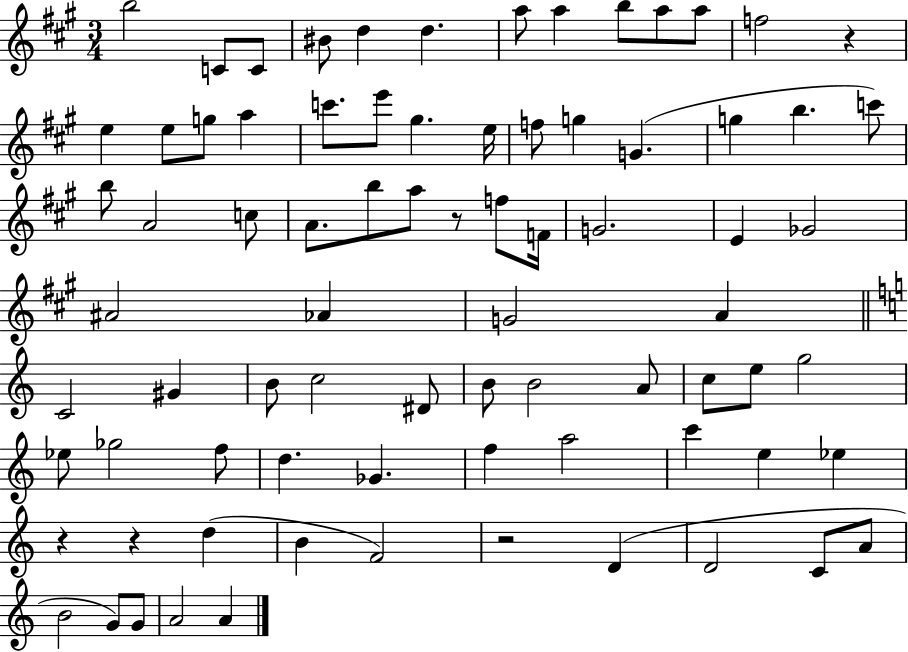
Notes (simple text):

B5/h C4/e C4/e B#4/e D5/q D5/q. A5/e A5/q B5/e A5/e A5/e F5/h R/q E5/q E5/e G5/e A5/q C6/e. E6/e G#5/q. E5/s F5/e G5/q G4/q. G5/q B5/q. C6/e B5/e A4/h C5/e A4/e. B5/e A5/e R/e F5/e F4/s G4/h. E4/q Gb4/h A#4/h Ab4/q G4/h A4/q C4/h G#4/q B4/e C5/h D#4/e B4/e B4/h A4/e C5/e E5/e G5/h Eb5/e Gb5/h F5/e D5/q. Gb4/q. F5/q A5/h C6/q E5/q Eb5/q R/q R/q D5/q B4/q F4/h R/h D4/q D4/h C4/e A4/e B4/h G4/e G4/e A4/h A4/q